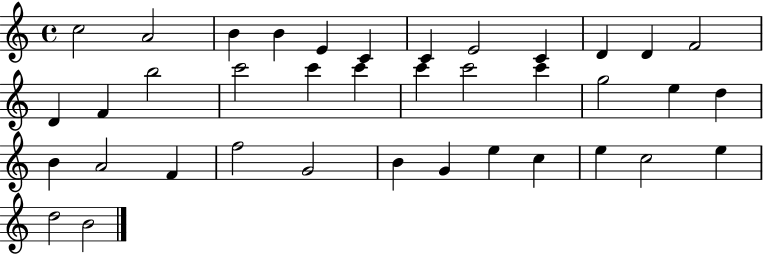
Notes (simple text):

C5/h A4/h B4/q B4/q E4/q C4/q C4/q E4/h C4/q D4/q D4/q F4/h D4/q F4/q B5/h C6/h C6/q C6/q C6/q C6/h C6/q G5/h E5/q D5/q B4/q A4/h F4/q F5/h G4/h B4/q G4/q E5/q C5/q E5/q C5/h E5/q D5/h B4/h